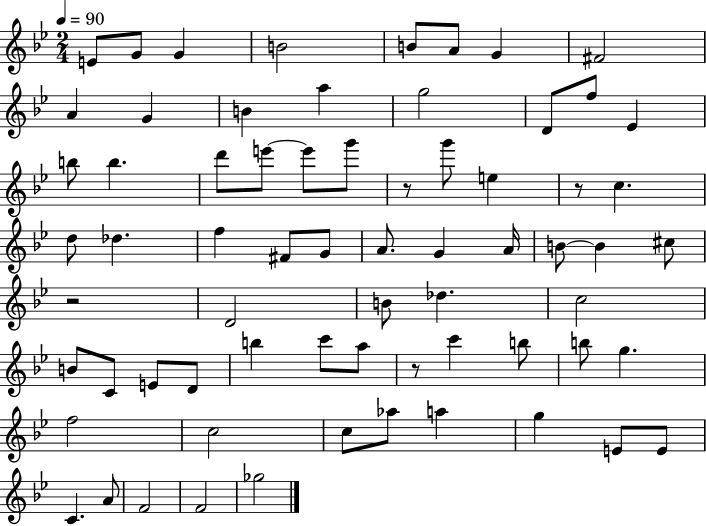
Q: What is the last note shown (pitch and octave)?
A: Gb5